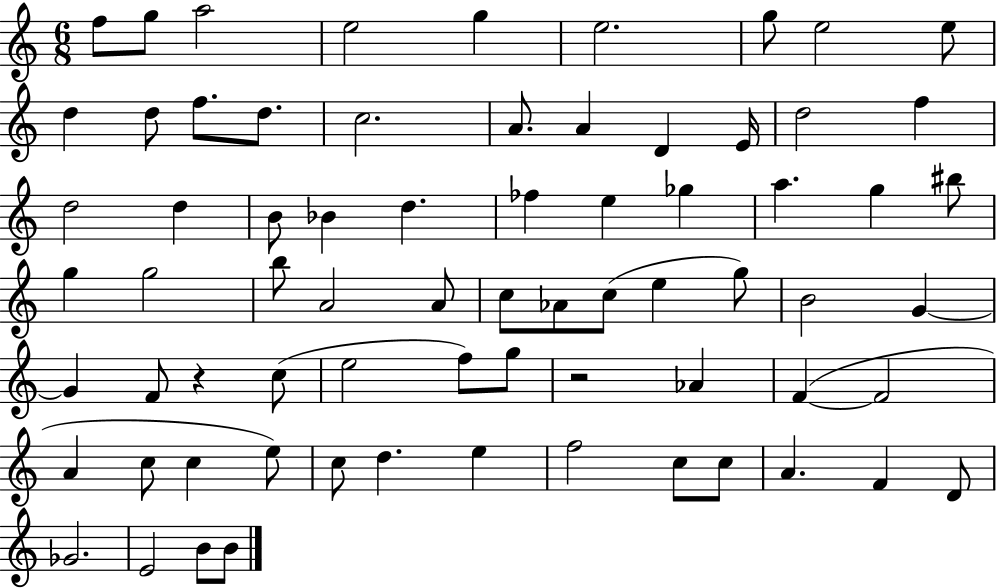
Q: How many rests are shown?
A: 2